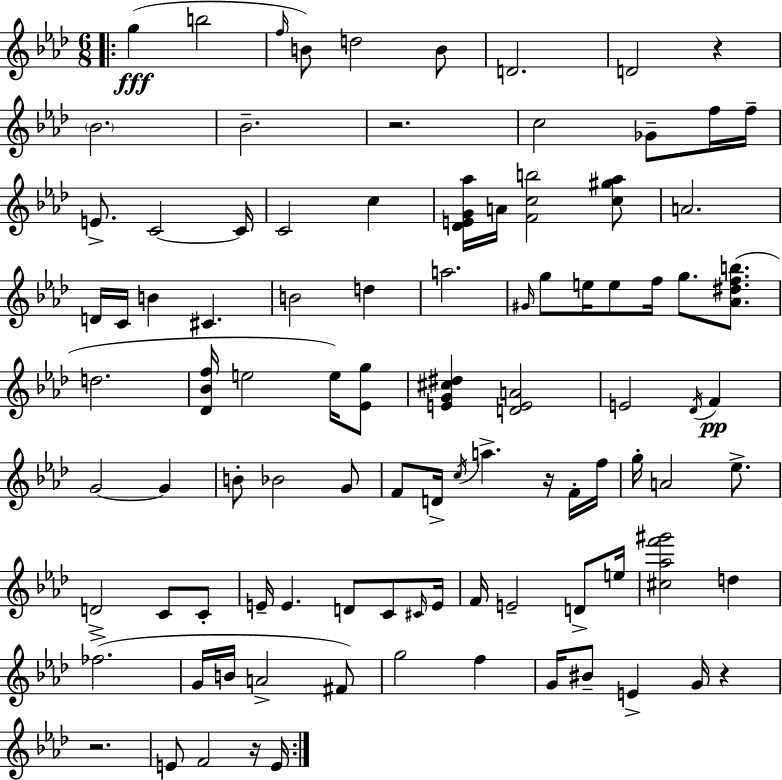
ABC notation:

X:1
T:
M:6/8
L:1/8
K:Ab
|: (!fff!g2 =b4 | {f/2} =B) =d4 =B | =D6 | =D4 z2 |
B6 | !tenuto!B6 | z6 | c4 !tenuto!_G f/2 !tenuto!f/2 |
!accent!=E3/2 C4- C/2 | C4 c2 | [D=EGa]/2 =A/2 [Fc=b]4 [c^g_a] | =A6 |
=D/2 C/2 =B2 ^C3 | =B4 =d2 | =a6 | {^G/2} =g =e/2 =e f/2 =g3/2 ([A^df=b]3/2 |
=d6 | [DBf]/2 =e4 =e/2) [_Eg] | [=EG^c^d]2 [=D=E=A]4 | =E4 {/D/2} !pp!F2 |
G4- G2 | .=B _B4 G | F !accent!=D/2 {/c/2} !accent!=a3 z/2 .F/2 f/2 | .g/2 =A4 !accent!e3/2 |
!accent!=D4 C .C | !tenuto!=E/2 =E3 =D C {^C/2} =E/2 | F/2 !tenuto!=E4 !accent!=D =e/2 | [^caf'^g']4 =d2 |
(!accent!_f6 | G/2 =B/2 !accent!=A4 ^F) | g4 f2 | G/2 !tenuto!^B !accent!=E2 G/2 z2 |
z6 | =E F4 z/2 =E/2 :|